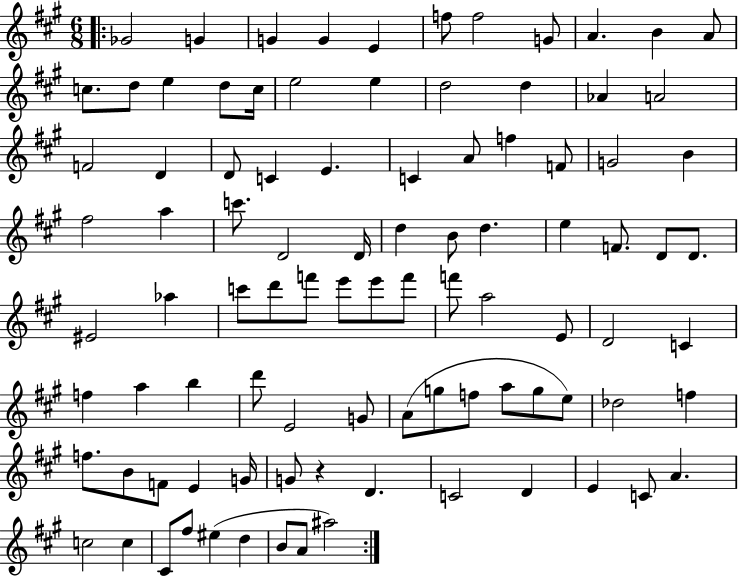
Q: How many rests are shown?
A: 1